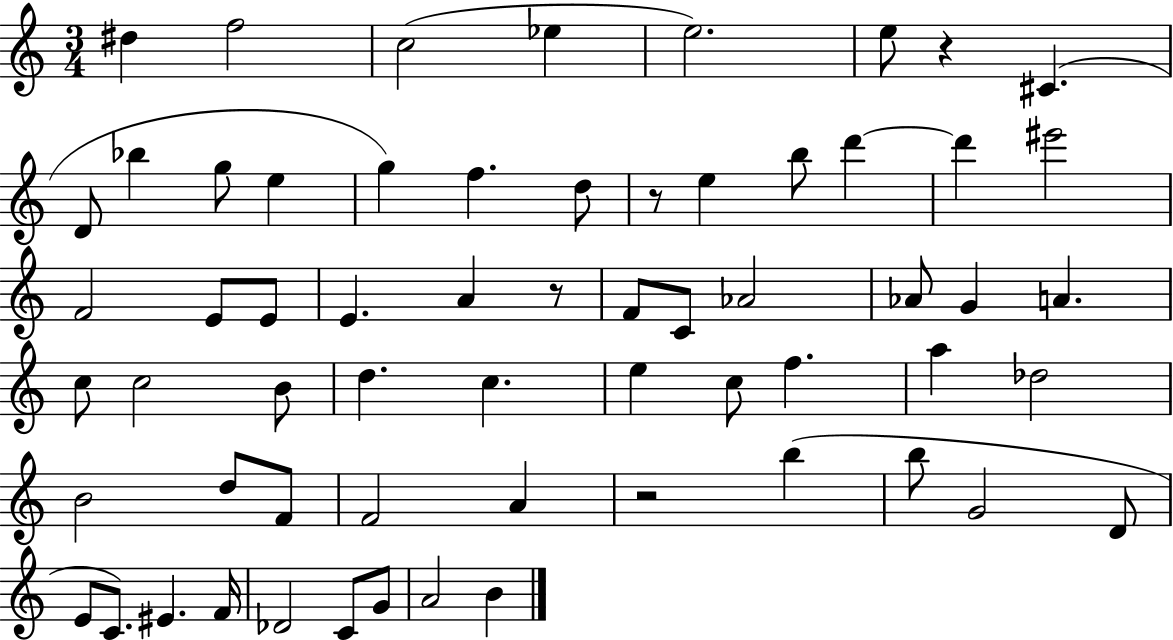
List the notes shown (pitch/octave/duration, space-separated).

D#5/q F5/h C5/h Eb5/q E5/h. E5/e R/q C#4/q. D4/e Bb5/q G5/e E5/q G5/q F5/q. D5/e R/e E5/q B5/e D6/q D6/q E#6/h F4/h E4/e E4/e E4/q. A4/q R/e F4/e C4/e Ab4/h Ab4/e G4/q A4/q. C5/e C5/h B4/e D5/q. C5/q. E5/q C5/e F5/q. A5/q Db5/h B4/h D5/e F4/e F4/h A4/q R/h B5/q B5/e G4/h D4/e E4/e C4/e. E#4/q. F4/s Db4/h C4/e G4/e A4/h B4/q